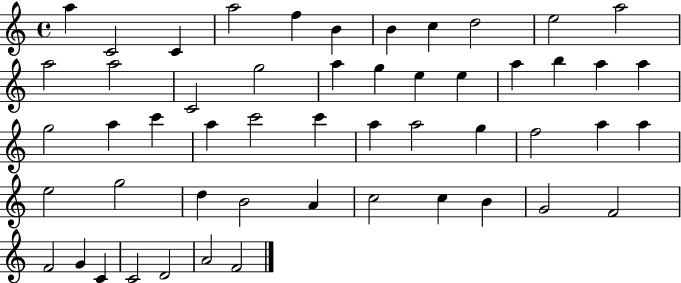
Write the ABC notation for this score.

X:1
T:
M:C
L:1/8
K:C
a2 C4 C2 | a4 f2 B2 | B2 c2 d4 | e4 a4 |
a4 a4 | C4 g4 | a2 g2 e2 e2 | a2 b2 a2 a2 |
g4 a2 c'2 | a2 c'4 c'2 | a2 a4 g2 | f4 a2 a2 |
e4 g4 | d2 B4 A2 | c4 c2 B2 | G4 F4 |
F4 G2 C2 | C4 D4 | A4 F4 |]